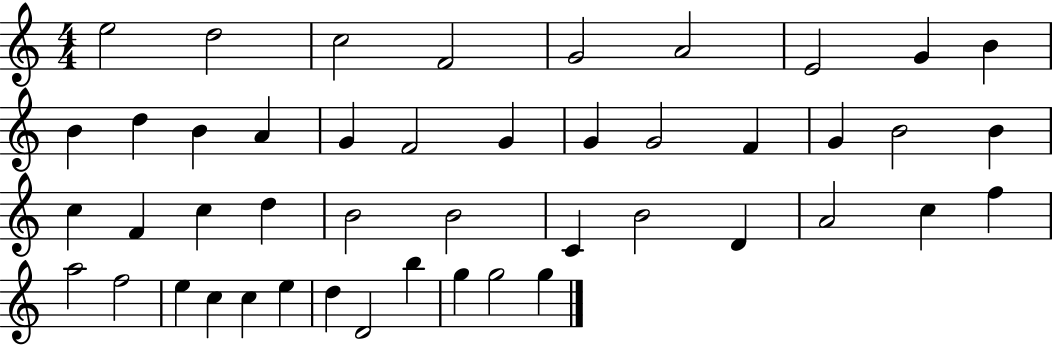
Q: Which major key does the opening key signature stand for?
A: C major